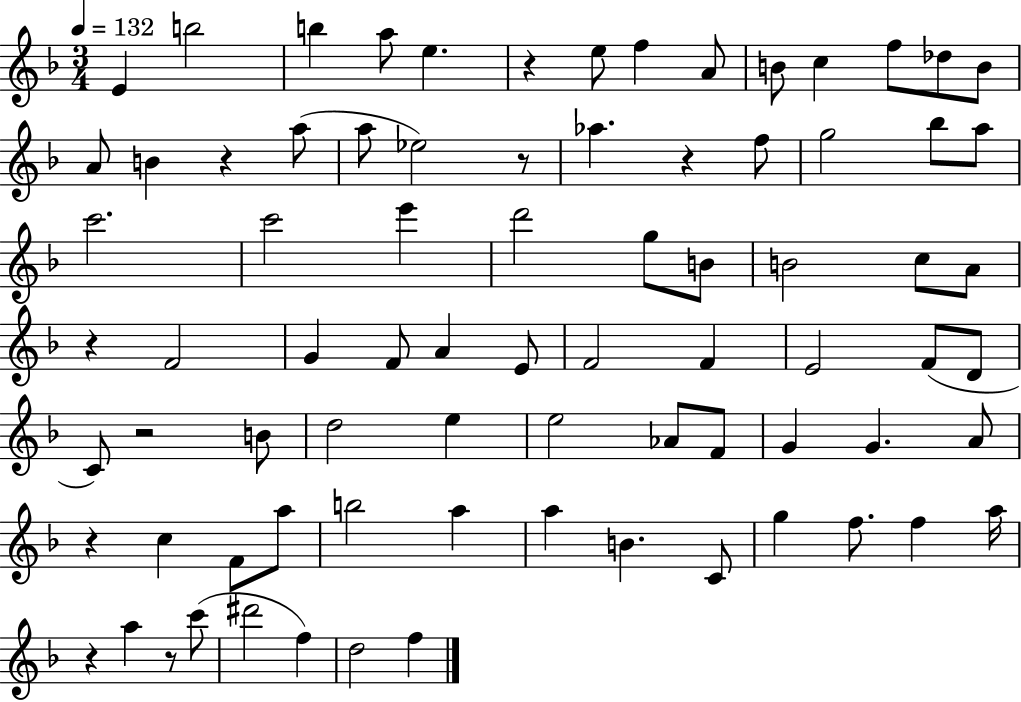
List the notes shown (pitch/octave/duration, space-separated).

E4/q B5/h B5/q A5/e E5/q. R/q E5/e F5/q A4/e B4/e C5/q F5/e Db5/e B4/e A4/e B4/q R/q A5/e A5/e Eb5/h R/e Ab5/q. R/q F5/e G5/h Bb5/e A5/e C6/h. C6/h E6/q D6/h G5/e B4/e B4/h C5/e A4/e R/q F4/h G4/q F4/e A4/q E4/e F4/h F4/q E4/h F4/e D4/e C4/e R/h B4/e D5/h E5/q E5/h Ab4/e F4/e G4/q G4/q. A4/e R/q C5/q F4/e A5/e B5/h A5/q A5/q B4/q. C4/e G5/q F5/e. F5/q A5/s R/q A5/q R/e C6/e D#6/h F5/q D5/h F5/q